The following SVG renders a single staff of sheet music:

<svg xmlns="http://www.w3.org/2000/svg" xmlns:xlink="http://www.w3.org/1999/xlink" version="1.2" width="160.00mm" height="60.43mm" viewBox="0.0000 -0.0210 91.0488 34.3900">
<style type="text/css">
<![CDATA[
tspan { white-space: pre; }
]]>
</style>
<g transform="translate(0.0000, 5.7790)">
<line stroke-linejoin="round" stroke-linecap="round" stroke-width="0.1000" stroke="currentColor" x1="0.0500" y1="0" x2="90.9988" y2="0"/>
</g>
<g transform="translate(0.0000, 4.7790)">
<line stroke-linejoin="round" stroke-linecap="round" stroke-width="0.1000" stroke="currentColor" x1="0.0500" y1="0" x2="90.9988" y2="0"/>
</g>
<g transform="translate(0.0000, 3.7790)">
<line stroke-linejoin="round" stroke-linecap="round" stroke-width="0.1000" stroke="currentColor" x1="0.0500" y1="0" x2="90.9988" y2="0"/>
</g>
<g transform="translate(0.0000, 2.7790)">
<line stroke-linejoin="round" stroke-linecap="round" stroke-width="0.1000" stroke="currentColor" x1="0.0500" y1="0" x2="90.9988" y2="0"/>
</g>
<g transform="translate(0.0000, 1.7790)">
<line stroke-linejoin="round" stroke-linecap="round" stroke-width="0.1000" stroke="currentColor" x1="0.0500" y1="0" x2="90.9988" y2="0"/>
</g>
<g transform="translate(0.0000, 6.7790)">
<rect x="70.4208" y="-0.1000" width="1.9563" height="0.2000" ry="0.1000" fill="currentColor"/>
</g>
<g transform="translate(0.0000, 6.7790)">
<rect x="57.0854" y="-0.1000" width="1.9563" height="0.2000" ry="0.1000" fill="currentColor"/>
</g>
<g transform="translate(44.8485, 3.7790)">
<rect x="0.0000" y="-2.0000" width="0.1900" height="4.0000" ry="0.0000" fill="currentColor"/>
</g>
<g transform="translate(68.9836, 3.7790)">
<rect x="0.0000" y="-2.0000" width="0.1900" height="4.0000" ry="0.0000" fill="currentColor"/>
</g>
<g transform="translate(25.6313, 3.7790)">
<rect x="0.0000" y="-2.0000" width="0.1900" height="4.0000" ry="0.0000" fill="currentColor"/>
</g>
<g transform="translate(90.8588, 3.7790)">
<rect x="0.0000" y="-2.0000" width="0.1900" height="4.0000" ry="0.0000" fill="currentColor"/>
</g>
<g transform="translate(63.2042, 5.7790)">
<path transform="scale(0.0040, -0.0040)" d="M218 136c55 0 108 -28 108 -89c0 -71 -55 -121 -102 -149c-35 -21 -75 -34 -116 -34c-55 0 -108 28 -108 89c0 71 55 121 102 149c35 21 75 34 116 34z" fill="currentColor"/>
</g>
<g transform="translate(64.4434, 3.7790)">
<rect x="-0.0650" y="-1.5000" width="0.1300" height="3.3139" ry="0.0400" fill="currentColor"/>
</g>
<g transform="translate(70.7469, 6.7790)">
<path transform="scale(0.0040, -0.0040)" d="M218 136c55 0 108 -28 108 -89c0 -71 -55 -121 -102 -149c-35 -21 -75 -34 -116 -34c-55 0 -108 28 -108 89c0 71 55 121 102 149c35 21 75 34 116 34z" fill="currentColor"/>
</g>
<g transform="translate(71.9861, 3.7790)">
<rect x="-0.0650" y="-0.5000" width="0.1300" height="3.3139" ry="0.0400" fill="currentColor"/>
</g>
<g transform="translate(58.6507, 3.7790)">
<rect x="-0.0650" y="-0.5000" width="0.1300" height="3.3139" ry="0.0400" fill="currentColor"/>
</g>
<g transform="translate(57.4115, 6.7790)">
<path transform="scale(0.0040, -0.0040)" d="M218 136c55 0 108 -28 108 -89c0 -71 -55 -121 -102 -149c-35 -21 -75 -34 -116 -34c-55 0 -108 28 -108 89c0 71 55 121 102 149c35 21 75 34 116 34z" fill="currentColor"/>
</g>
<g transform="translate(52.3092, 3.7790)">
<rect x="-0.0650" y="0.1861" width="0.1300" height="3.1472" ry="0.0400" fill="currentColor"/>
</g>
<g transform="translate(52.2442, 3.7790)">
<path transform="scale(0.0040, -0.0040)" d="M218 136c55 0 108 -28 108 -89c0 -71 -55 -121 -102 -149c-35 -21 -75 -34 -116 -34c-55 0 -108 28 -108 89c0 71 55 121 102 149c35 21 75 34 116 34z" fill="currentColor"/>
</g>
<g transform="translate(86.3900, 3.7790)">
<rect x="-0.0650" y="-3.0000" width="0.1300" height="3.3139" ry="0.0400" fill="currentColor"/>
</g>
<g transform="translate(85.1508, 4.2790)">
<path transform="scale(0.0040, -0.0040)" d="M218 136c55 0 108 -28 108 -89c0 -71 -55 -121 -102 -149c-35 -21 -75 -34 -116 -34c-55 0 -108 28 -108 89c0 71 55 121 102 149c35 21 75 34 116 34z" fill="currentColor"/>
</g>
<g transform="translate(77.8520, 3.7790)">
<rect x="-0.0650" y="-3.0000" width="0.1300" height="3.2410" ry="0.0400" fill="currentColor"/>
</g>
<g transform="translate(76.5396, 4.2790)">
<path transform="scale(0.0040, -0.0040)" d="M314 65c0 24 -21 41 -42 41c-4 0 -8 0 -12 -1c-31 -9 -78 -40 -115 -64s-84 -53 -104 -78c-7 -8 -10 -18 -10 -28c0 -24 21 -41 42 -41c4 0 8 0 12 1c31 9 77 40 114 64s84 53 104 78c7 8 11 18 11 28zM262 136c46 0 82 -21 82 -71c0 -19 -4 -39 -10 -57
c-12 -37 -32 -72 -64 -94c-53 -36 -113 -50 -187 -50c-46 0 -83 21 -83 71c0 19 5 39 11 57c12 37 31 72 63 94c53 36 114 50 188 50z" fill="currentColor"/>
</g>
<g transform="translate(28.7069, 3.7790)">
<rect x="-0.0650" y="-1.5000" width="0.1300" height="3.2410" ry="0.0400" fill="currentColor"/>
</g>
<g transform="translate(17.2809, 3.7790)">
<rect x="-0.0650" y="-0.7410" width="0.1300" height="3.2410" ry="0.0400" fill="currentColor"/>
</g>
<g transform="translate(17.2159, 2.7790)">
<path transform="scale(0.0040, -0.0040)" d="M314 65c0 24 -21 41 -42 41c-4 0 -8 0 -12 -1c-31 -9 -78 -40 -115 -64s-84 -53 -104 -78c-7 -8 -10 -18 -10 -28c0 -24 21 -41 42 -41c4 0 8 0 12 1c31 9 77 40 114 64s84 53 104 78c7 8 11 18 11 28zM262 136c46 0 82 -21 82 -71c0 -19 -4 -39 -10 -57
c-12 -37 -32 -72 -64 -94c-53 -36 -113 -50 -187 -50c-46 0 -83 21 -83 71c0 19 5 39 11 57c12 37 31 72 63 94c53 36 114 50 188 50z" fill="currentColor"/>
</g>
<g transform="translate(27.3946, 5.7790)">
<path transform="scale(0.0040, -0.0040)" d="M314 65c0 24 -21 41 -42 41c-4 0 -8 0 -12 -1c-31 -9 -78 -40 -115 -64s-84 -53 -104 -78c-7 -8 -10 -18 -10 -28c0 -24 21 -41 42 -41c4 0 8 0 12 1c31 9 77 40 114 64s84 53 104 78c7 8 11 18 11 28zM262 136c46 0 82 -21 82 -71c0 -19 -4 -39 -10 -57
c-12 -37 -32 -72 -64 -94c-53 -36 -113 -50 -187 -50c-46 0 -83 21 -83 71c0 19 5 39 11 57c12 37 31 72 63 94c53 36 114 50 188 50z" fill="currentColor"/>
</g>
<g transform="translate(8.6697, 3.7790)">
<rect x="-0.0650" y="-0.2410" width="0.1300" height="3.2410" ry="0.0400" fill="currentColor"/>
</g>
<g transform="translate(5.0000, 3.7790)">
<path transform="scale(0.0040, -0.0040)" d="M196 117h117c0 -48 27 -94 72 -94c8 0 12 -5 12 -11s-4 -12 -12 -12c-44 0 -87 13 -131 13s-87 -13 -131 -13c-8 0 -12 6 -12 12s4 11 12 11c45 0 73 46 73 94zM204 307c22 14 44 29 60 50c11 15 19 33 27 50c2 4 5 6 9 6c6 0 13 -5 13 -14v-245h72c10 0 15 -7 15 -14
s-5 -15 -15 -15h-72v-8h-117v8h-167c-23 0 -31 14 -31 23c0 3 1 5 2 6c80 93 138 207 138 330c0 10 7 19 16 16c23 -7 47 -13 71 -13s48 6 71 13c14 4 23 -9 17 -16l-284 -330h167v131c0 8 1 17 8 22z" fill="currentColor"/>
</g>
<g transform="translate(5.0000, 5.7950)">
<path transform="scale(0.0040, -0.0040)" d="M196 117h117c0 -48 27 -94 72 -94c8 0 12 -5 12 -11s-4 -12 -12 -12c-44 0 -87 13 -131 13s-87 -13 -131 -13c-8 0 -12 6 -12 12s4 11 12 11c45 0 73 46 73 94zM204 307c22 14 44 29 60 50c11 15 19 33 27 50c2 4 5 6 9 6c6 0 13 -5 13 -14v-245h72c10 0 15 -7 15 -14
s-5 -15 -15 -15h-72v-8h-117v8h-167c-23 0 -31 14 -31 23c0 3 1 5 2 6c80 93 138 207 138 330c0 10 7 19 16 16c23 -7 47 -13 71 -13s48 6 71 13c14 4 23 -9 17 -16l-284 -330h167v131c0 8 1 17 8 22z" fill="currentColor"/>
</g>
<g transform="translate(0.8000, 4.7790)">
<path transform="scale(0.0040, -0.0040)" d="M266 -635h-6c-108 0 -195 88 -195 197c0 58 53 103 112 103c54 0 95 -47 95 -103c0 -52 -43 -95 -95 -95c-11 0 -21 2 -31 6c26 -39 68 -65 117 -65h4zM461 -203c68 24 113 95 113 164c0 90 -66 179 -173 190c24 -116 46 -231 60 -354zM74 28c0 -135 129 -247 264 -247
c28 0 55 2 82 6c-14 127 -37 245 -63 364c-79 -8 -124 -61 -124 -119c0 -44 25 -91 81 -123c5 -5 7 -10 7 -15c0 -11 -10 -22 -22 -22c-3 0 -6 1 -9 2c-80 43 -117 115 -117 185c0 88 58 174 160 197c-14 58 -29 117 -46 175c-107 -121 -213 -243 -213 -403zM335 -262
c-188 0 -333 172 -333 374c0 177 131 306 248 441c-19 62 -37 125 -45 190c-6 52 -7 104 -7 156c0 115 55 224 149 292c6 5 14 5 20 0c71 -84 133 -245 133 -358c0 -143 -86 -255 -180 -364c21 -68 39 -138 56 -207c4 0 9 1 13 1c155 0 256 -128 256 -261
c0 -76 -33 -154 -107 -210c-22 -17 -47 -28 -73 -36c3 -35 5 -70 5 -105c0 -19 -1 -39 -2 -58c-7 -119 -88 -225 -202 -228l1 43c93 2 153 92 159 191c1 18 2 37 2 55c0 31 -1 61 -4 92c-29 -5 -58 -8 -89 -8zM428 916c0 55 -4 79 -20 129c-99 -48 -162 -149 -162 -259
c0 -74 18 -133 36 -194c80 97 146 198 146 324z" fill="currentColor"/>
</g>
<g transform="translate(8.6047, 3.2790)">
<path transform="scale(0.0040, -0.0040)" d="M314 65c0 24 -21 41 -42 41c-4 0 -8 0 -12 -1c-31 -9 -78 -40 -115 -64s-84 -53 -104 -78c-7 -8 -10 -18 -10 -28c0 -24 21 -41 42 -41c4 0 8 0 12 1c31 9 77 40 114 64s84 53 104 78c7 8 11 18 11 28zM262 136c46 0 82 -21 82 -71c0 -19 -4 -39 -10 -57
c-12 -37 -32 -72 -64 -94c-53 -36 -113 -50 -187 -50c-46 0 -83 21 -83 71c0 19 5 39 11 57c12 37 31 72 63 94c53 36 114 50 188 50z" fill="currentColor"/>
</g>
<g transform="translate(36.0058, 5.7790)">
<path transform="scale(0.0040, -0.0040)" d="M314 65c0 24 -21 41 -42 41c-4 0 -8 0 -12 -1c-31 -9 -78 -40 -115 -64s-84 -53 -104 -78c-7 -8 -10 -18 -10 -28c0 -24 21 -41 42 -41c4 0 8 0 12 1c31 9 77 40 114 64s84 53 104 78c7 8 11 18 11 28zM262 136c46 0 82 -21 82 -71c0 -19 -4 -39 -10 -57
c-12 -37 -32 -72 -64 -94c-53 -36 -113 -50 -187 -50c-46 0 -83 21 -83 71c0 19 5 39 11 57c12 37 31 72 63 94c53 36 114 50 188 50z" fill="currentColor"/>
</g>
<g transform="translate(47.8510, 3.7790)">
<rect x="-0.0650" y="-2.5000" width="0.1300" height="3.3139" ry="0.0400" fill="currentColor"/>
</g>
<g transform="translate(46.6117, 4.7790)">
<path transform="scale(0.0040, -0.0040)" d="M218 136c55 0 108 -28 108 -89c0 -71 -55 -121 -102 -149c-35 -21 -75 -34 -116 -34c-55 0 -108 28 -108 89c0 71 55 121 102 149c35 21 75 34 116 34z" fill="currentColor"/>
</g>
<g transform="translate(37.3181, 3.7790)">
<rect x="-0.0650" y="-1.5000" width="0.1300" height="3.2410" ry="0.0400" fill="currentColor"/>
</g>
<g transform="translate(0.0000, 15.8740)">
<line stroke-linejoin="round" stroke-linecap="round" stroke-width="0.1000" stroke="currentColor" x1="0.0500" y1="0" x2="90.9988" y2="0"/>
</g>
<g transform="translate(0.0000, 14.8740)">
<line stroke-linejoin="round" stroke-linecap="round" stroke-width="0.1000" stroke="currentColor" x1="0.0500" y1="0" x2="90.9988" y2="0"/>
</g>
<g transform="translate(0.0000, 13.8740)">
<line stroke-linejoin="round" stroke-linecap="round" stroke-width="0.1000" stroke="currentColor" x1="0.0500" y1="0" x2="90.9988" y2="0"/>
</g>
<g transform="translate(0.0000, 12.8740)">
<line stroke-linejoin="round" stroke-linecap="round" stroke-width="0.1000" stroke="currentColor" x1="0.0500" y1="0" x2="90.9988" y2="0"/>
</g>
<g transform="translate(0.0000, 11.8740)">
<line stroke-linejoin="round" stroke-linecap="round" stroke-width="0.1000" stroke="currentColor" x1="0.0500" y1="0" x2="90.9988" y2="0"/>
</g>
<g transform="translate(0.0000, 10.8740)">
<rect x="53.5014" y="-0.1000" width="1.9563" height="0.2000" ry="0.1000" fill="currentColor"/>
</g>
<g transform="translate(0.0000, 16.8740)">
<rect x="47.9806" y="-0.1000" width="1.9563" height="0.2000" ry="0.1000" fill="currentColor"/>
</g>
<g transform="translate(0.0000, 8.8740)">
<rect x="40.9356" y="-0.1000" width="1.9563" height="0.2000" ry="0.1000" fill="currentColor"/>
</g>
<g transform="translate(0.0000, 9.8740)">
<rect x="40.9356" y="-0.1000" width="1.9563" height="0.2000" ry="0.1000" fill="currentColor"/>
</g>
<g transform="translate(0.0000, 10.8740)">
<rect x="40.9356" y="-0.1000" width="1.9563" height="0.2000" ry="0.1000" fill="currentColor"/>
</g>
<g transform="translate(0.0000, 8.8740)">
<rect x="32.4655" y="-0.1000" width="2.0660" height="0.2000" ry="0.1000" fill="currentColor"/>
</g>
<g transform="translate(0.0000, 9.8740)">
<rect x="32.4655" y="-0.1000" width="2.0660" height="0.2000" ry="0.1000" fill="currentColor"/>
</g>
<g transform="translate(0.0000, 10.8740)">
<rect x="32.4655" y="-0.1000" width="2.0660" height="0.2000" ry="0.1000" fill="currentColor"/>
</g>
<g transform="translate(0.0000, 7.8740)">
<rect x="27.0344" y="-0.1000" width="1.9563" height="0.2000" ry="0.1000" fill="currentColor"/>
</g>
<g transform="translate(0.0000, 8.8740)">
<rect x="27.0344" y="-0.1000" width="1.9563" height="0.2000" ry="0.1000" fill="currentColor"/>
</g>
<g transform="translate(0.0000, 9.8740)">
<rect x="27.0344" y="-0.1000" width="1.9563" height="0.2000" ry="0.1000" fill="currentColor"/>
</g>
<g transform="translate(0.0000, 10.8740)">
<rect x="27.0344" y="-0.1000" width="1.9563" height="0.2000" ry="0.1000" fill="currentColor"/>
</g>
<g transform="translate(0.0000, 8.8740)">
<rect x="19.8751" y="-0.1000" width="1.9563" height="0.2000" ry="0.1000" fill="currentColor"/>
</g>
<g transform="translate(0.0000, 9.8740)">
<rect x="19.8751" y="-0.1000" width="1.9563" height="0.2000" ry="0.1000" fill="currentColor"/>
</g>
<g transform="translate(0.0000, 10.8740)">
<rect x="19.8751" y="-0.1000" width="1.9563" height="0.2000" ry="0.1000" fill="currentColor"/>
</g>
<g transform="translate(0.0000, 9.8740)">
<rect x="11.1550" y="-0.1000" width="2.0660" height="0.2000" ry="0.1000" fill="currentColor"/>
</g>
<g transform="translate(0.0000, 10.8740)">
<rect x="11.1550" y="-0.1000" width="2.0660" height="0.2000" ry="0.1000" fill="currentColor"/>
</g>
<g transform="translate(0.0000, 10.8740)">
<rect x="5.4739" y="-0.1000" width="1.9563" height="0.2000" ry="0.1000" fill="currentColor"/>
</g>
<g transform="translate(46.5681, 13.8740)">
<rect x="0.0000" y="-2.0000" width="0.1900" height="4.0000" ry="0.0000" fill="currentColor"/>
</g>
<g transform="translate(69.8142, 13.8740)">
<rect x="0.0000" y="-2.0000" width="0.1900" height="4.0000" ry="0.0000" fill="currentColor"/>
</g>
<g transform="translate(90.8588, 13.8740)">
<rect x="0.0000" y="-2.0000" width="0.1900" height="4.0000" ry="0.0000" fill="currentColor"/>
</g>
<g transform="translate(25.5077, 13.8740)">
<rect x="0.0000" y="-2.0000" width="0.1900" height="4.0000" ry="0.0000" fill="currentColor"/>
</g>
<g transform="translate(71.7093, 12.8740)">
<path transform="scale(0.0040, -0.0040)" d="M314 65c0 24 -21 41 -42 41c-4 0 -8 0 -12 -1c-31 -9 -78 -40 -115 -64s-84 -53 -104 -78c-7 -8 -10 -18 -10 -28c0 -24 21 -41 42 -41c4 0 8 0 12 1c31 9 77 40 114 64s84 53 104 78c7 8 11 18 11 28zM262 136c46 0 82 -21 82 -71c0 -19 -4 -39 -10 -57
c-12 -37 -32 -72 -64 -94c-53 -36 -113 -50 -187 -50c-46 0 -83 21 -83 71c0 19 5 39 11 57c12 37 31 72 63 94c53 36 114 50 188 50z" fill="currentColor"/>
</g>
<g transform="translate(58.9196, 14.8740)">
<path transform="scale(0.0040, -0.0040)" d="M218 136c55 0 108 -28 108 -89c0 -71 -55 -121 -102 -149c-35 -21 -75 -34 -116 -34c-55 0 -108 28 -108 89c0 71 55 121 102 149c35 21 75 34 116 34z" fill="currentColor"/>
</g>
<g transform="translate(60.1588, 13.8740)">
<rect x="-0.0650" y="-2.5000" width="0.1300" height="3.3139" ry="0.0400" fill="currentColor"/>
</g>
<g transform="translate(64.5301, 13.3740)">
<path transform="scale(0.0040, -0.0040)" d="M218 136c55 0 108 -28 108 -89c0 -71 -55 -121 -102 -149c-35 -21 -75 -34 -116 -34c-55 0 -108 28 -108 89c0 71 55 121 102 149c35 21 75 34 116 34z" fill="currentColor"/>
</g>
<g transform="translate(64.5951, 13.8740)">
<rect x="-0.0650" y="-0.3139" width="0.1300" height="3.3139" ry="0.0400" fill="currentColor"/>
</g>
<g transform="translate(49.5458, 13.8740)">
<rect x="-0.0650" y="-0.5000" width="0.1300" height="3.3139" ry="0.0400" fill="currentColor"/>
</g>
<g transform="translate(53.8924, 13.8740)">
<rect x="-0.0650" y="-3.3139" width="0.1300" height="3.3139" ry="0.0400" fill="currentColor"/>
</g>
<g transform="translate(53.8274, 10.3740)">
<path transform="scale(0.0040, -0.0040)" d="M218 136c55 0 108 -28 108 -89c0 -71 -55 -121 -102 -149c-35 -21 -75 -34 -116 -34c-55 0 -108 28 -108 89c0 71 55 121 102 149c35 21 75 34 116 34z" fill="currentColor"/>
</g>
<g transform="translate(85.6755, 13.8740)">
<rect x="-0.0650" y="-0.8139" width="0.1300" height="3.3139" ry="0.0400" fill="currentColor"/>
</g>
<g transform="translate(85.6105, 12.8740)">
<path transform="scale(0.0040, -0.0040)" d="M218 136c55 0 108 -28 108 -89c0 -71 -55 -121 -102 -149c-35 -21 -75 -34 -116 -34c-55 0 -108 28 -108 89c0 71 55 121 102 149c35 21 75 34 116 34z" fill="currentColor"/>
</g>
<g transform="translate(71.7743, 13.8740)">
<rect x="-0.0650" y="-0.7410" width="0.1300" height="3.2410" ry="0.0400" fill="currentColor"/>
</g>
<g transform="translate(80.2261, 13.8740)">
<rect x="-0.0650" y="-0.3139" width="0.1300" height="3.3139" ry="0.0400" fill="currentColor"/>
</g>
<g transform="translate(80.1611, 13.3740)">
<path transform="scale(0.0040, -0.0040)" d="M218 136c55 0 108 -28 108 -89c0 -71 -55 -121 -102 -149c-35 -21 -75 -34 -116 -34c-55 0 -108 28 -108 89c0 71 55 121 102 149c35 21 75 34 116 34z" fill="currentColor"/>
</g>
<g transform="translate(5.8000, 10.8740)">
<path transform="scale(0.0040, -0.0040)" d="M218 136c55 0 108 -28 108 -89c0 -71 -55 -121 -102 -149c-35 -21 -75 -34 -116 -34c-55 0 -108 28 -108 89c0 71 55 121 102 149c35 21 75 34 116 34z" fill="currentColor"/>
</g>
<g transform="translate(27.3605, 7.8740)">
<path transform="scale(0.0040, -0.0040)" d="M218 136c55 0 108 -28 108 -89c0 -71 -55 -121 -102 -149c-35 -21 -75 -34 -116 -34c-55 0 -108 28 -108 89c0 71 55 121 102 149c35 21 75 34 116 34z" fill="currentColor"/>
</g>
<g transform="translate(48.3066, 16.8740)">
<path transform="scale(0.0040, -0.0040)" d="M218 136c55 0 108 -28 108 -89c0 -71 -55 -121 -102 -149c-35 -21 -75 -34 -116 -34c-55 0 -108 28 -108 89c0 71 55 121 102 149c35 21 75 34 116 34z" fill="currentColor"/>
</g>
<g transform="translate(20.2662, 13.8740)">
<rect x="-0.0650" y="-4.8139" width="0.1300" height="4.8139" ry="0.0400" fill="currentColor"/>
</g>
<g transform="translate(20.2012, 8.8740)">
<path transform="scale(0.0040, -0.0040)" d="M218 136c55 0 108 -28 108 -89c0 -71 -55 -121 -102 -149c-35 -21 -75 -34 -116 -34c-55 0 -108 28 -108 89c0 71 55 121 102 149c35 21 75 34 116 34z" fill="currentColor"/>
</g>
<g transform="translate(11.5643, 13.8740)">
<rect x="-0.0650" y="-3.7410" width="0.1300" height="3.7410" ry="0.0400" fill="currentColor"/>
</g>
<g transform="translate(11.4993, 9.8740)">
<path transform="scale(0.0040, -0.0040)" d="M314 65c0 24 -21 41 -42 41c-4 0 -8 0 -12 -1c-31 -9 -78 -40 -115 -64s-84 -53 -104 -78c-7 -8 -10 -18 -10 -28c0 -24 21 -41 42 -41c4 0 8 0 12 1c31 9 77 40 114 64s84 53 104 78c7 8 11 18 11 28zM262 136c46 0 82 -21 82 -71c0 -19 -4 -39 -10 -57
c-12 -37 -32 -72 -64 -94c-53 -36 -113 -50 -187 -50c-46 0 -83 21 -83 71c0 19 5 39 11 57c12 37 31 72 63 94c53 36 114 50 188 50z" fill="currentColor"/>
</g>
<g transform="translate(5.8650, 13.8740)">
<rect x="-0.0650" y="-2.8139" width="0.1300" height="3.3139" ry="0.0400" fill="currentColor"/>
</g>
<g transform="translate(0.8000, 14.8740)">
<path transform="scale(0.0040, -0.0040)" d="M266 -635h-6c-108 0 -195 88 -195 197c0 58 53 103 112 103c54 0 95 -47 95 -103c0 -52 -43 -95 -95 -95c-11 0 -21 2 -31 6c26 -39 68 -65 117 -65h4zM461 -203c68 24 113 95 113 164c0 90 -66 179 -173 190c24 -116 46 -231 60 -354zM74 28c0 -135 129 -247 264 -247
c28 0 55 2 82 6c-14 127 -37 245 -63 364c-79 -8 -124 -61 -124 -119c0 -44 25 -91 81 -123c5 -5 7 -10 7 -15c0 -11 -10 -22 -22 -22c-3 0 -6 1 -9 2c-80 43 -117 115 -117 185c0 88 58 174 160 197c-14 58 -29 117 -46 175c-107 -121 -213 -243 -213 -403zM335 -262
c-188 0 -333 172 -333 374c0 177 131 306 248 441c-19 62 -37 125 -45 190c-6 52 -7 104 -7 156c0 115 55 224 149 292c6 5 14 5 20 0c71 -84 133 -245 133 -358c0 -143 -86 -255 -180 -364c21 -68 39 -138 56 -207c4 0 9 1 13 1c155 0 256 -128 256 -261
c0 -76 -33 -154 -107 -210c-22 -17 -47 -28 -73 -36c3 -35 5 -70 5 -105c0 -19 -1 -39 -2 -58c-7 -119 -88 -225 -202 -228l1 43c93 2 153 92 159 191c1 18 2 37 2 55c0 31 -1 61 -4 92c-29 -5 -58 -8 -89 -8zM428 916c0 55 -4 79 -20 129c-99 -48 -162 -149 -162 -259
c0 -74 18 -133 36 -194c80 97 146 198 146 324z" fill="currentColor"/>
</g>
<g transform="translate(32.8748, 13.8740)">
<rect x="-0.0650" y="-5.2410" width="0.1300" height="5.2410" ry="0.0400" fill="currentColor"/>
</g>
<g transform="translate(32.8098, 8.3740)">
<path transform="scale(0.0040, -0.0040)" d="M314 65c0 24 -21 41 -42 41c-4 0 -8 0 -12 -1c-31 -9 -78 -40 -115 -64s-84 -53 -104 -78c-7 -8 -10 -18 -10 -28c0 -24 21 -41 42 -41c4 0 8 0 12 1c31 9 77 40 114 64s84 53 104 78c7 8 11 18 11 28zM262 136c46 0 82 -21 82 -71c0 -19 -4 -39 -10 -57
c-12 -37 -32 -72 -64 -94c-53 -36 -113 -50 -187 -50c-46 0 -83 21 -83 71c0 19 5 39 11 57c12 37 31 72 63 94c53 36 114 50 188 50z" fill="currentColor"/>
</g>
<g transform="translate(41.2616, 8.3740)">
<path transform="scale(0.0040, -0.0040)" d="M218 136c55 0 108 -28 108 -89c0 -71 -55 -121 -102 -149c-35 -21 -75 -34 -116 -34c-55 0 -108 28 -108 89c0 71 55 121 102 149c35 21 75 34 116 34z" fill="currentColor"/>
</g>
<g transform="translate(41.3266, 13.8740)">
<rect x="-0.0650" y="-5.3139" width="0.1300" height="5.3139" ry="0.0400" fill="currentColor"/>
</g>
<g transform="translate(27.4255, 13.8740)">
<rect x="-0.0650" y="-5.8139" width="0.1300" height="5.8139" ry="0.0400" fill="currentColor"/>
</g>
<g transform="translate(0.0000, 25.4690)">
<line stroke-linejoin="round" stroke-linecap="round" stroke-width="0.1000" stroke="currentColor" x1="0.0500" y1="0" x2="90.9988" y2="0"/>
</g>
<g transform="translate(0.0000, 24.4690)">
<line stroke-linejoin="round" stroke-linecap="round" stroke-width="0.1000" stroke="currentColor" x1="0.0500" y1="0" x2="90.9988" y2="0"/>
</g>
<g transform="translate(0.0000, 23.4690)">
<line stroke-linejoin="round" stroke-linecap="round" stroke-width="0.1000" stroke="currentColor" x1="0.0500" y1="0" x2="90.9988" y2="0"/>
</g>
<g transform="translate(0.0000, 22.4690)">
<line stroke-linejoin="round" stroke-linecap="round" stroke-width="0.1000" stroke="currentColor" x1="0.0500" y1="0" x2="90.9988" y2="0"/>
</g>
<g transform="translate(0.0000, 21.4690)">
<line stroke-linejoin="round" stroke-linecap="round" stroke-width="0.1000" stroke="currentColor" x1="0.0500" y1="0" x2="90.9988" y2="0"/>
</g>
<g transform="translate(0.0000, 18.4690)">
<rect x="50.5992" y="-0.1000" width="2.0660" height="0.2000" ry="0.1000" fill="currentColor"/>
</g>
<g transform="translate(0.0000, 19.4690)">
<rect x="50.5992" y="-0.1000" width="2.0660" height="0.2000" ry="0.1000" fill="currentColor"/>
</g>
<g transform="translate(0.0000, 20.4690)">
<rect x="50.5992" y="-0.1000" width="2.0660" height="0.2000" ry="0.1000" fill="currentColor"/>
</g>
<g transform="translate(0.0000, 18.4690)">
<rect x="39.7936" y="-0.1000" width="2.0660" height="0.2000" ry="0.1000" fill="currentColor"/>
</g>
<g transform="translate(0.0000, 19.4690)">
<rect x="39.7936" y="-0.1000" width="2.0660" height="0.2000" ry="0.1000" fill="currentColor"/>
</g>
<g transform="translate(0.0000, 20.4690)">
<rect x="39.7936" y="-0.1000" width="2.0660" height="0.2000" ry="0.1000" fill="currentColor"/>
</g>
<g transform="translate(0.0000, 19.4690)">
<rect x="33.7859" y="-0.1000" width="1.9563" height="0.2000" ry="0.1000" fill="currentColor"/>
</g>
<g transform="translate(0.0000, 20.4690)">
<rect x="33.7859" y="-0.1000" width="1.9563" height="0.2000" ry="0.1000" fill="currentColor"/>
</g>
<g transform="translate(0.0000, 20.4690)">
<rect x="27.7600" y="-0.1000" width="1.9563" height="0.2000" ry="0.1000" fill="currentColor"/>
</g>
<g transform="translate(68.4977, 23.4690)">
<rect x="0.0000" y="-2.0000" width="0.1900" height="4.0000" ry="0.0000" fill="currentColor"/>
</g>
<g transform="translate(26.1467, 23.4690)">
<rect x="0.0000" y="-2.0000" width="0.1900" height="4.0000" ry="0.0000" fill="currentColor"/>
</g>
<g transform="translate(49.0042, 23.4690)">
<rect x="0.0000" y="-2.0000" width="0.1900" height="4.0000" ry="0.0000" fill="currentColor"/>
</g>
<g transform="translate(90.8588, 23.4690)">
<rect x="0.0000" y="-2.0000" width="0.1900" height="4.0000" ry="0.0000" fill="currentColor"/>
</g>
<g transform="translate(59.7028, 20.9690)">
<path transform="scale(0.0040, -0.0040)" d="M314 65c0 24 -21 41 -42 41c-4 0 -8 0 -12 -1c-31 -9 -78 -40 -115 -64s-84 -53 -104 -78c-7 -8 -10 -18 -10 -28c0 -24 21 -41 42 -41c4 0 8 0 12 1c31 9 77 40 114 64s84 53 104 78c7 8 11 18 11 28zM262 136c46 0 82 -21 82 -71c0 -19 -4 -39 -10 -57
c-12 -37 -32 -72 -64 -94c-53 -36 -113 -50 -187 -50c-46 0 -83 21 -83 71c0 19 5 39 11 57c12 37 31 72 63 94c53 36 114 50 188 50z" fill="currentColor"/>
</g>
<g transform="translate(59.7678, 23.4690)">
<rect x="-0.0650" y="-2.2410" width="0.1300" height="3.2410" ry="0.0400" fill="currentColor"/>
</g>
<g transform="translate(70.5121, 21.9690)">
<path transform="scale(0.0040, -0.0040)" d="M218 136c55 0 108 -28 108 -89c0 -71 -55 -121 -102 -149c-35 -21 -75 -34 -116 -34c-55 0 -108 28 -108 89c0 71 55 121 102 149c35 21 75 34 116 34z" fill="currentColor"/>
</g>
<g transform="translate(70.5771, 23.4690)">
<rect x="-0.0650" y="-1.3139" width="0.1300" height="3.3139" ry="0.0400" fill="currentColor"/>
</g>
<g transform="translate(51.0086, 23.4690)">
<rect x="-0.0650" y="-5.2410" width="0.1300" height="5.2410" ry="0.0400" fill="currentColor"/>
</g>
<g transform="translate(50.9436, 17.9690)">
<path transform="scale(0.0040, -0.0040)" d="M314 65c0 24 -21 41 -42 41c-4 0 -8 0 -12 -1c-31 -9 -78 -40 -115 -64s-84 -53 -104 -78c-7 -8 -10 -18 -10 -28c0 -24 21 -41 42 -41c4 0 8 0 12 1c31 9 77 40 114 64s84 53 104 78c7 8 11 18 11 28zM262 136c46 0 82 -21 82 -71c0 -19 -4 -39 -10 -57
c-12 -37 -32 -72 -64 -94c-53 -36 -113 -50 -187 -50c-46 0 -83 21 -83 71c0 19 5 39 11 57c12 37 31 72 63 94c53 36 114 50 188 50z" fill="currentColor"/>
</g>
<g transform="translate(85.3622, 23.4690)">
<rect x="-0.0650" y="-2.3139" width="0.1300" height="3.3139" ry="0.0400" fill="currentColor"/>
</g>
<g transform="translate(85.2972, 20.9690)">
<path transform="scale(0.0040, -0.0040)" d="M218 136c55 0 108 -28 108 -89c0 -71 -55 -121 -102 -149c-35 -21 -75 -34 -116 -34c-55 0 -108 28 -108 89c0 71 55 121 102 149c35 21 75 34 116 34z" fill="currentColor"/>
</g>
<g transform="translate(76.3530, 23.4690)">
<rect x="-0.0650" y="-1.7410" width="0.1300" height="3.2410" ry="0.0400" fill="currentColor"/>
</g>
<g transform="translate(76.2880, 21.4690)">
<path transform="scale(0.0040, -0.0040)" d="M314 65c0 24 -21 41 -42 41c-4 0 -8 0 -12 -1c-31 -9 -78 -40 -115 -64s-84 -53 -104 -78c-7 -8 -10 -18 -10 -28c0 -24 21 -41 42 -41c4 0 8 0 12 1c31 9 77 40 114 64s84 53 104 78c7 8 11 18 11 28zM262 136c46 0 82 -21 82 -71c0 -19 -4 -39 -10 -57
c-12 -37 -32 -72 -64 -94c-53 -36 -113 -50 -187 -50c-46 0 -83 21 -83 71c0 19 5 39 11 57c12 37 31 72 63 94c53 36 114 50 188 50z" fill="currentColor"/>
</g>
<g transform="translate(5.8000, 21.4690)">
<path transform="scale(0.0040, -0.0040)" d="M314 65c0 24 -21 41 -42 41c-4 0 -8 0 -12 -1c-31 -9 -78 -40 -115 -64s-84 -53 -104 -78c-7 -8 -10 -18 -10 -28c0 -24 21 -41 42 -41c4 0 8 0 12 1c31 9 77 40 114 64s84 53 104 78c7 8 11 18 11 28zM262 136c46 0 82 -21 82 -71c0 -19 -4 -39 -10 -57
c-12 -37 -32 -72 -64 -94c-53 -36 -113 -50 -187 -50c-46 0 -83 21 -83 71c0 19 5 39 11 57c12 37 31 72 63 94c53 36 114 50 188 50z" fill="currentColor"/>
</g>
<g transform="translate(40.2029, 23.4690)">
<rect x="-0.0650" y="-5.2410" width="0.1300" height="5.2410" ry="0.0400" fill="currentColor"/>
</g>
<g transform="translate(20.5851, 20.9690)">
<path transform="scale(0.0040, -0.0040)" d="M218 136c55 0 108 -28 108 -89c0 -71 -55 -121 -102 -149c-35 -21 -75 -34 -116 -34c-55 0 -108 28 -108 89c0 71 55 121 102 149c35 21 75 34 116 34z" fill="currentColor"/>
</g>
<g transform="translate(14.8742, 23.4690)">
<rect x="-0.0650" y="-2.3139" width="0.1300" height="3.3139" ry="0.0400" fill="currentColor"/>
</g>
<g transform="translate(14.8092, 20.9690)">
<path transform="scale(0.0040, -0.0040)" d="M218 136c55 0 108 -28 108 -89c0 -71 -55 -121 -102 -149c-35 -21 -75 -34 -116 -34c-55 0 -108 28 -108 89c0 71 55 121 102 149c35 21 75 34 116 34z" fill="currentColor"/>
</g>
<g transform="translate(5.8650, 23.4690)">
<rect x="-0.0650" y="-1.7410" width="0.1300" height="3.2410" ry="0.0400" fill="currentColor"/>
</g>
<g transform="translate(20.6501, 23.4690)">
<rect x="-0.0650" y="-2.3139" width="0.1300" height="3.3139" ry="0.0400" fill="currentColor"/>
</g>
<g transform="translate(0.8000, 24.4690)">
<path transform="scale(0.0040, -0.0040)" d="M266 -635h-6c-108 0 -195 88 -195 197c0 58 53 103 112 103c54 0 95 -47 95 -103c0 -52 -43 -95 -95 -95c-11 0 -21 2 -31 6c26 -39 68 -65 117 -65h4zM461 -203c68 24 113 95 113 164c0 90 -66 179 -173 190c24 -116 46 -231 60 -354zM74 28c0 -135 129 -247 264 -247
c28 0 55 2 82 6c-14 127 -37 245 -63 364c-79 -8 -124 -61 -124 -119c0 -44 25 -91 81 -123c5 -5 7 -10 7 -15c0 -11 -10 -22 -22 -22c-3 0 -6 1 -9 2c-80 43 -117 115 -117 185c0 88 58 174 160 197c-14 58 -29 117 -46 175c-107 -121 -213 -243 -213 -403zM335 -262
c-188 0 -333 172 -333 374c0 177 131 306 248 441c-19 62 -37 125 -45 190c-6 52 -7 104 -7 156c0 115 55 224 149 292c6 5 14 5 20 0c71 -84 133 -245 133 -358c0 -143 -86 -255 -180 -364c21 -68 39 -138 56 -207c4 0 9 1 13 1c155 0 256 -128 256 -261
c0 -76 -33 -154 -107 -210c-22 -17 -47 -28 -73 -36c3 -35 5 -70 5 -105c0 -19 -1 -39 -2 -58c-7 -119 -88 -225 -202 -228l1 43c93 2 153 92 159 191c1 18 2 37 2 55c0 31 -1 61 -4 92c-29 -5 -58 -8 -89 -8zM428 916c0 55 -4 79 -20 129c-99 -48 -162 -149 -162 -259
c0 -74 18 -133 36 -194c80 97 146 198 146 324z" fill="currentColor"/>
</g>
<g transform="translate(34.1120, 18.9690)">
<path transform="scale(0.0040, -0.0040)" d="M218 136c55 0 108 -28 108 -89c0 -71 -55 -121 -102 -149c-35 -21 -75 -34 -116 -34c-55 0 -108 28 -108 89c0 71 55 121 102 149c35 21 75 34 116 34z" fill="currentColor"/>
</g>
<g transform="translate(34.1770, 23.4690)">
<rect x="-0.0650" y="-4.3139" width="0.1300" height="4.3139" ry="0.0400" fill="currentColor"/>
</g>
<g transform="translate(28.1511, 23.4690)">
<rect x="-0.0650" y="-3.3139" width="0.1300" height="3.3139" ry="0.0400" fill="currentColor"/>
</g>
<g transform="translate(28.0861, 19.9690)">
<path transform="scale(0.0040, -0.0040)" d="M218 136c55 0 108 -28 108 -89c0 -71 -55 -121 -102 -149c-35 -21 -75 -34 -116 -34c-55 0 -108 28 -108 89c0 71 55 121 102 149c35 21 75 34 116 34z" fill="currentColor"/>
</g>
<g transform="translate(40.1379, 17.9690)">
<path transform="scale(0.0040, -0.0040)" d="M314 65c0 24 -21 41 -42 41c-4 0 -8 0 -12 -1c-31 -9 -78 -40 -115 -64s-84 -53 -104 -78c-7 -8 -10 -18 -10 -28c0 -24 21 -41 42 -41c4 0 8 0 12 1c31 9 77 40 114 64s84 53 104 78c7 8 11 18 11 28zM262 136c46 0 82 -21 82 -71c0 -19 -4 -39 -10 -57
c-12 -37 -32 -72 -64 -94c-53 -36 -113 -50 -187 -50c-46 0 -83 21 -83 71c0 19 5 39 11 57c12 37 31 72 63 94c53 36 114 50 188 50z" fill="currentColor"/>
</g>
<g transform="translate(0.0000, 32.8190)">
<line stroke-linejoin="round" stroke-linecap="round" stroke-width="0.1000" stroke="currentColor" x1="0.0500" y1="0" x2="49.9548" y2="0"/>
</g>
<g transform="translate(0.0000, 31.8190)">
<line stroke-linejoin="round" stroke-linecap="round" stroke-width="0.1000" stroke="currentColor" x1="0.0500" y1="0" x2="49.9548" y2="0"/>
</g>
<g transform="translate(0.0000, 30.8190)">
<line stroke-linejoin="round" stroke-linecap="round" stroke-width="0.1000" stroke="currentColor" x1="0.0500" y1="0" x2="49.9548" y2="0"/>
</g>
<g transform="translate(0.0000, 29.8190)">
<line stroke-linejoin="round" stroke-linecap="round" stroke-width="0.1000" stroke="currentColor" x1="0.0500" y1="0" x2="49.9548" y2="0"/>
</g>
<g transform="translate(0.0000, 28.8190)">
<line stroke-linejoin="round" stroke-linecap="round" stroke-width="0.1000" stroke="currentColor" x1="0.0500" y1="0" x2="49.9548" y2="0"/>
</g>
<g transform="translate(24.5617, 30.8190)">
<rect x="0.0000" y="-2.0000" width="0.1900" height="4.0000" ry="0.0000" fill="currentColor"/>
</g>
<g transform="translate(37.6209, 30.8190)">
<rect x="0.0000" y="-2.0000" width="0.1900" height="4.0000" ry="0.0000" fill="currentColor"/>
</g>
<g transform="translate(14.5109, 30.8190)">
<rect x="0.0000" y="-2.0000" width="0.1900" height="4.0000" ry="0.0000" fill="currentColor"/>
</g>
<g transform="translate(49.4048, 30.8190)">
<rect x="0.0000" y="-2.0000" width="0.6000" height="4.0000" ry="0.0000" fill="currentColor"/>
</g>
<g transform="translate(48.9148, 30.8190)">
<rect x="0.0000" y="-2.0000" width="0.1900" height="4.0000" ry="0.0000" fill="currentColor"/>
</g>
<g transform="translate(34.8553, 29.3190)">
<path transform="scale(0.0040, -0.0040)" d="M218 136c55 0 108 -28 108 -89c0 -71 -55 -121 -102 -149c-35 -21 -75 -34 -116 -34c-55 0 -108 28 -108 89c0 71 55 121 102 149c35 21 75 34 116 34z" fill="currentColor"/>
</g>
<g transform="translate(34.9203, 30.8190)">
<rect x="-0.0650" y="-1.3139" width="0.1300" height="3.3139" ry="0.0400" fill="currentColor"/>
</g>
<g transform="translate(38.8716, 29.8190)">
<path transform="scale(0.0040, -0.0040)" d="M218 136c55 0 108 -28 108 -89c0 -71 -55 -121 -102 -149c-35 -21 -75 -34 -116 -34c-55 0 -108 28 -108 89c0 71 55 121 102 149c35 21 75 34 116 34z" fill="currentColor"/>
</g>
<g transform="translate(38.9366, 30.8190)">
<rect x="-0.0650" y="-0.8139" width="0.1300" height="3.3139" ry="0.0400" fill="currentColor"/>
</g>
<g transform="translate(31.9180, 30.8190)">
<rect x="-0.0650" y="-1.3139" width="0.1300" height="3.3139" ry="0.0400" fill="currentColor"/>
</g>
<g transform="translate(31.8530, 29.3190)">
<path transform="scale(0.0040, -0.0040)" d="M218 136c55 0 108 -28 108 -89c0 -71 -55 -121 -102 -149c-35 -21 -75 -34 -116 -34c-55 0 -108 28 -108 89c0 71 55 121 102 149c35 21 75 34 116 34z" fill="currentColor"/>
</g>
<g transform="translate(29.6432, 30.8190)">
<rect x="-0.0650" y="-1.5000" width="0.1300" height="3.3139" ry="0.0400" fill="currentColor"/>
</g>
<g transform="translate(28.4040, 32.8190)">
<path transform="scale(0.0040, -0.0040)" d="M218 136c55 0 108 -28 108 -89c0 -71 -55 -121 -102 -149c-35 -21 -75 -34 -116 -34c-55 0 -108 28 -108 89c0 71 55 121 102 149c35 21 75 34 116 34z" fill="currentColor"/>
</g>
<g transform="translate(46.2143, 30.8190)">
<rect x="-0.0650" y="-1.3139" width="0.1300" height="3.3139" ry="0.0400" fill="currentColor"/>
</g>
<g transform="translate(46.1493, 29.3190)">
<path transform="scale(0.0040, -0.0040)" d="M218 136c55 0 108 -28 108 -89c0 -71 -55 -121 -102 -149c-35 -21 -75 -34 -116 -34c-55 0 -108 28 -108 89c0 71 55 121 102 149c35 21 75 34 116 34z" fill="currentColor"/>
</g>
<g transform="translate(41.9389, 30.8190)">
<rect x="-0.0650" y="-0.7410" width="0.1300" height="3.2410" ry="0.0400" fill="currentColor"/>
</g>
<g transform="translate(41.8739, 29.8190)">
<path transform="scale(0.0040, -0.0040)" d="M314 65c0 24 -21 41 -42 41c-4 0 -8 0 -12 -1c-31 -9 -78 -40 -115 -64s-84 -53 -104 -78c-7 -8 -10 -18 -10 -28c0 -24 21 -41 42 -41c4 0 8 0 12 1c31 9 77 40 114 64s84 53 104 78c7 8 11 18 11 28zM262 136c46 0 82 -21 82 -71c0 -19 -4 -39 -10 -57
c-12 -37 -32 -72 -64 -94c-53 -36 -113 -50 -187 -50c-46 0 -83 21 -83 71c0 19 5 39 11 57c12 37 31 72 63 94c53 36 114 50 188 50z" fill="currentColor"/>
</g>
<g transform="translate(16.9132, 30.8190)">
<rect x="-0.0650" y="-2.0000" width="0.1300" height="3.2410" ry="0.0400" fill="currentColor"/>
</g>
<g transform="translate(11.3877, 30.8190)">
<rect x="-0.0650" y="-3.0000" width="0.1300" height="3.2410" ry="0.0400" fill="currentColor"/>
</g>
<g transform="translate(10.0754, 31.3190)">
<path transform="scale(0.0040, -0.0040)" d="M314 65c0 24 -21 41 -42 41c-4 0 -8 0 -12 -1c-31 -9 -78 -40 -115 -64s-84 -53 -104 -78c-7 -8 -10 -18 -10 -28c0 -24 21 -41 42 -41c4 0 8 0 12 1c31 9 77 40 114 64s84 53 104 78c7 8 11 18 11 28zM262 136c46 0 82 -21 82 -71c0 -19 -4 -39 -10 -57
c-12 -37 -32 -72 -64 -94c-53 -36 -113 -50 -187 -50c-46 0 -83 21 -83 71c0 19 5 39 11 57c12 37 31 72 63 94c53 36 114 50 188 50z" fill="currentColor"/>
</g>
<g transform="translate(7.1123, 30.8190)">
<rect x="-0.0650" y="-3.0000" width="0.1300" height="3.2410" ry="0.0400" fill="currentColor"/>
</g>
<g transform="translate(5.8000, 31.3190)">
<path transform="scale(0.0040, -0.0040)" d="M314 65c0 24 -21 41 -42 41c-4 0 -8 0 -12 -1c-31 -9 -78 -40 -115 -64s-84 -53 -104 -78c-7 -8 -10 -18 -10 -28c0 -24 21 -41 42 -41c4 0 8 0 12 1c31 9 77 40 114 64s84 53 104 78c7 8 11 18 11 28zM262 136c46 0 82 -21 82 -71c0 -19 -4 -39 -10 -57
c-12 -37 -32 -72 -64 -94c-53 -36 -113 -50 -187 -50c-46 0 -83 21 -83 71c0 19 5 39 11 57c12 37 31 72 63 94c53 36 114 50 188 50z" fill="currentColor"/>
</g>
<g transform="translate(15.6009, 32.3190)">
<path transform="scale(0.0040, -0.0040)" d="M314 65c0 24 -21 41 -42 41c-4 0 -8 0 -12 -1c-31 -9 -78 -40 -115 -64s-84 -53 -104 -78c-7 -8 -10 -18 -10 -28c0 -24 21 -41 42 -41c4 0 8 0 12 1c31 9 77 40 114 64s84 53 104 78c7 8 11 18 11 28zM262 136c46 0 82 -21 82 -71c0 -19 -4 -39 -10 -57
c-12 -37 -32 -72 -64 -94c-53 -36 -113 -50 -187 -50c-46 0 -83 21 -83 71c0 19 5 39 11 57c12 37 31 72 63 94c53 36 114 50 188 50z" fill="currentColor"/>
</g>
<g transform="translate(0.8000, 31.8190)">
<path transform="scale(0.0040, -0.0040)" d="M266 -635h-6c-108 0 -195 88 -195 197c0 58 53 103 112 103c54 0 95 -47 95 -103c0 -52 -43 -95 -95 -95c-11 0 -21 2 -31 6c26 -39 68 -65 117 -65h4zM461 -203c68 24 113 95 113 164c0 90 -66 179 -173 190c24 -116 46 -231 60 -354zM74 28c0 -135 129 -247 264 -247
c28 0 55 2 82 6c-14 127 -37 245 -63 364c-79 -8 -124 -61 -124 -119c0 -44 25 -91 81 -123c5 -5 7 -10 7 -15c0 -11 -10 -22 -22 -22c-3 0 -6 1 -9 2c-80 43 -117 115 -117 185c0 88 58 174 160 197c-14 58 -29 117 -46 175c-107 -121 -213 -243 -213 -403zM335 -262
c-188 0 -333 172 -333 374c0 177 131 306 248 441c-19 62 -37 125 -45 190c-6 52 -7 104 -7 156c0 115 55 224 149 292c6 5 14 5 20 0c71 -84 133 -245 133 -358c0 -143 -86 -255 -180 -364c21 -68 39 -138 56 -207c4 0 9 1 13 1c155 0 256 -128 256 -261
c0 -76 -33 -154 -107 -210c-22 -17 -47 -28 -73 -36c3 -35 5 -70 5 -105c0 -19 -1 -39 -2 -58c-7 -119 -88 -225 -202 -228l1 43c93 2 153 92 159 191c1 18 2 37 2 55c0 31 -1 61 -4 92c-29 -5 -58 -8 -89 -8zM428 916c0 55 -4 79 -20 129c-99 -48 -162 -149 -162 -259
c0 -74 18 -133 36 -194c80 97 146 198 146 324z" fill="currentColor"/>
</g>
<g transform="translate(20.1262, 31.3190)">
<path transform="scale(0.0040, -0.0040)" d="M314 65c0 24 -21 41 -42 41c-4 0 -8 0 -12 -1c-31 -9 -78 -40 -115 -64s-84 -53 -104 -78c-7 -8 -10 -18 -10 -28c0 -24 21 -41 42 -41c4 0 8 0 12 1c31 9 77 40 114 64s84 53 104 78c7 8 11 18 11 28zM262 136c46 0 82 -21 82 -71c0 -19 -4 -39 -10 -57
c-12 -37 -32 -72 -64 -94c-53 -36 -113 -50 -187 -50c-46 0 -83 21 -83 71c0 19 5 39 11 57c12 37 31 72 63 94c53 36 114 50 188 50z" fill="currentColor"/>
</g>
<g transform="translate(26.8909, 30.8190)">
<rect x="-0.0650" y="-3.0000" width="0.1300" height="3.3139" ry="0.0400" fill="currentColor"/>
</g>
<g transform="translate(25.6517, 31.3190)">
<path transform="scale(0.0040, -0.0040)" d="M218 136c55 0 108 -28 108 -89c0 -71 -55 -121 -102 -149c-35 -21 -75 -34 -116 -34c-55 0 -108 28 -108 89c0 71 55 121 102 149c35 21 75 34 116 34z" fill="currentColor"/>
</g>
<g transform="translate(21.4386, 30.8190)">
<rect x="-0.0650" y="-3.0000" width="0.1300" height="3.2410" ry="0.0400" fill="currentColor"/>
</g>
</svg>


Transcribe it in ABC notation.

X:1
T:
M:4/4
L:1/8
K:C
c4 d4 | E4 E4 | G2 B2 C2 E2 | C2 A4 A2 |
a2 c'4 e'2 | g'2 f'4 f'2 | C2 b2 G2 c2 | d4 c2 d2 |
f4 g2 g2 | b2 d'2 f'4 | f'4 g4 | e2 f4 g2 |
A4 A4 | F4 A4 | A2 E2 e2 e2 | d2 d4 e2 |]